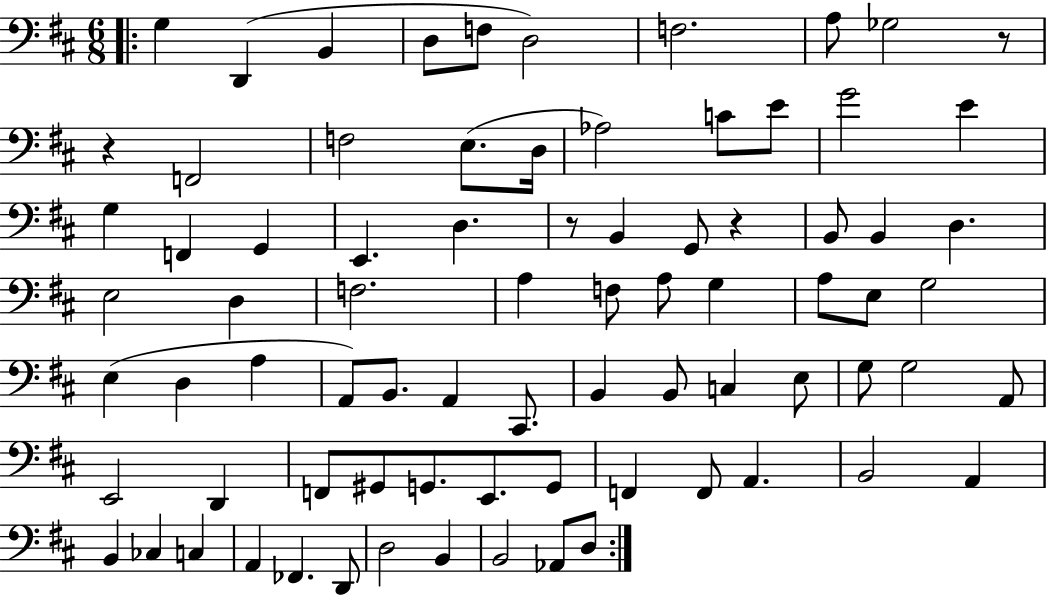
G3/q D2/q B2/q D3/e F3/e D3/h F3/h. A3/e Gb3/h R/e R/q F2/h F3/h E3/e. D3/s Ab3/h C4/e E4/e G4/h E4/q G3/q F2/q G2/q E2/q. D3/q. R/e B2/q G2/e R/q B2/e B2/q D3/q. E3/h D3/q F3/h. A3/q F3/e A3/e G3/q A3/e E3/e G3/h E3/q D3/q A3/q A2/e B2/e. A2/q C#2/e. B2/q B2/e C3/q E3/e G3/e G3/h A2/e E2/h D2/q F2/e G#2/e G2/e. E2/e. G2/e F2/q F2/e A2/q. B2/h A2/q B2/q Cb3/q C3/q A2/q Fb2/q. D2/e D3/h B2/q B2/h Ab2/e D3/e